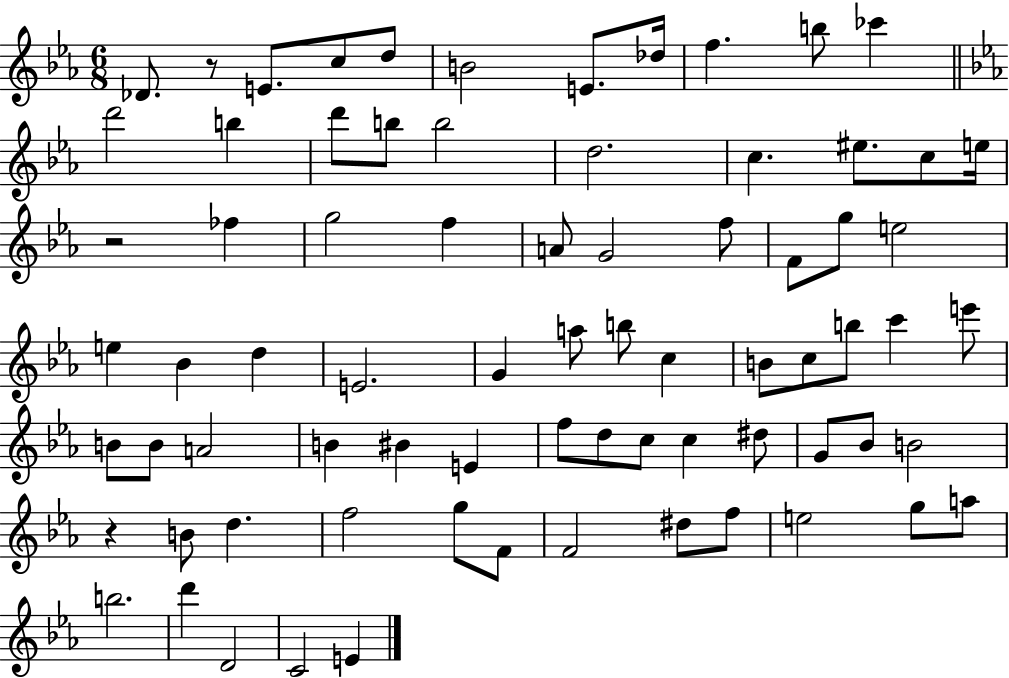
Db4/e. R/e E4/e. C5/e D5/e B4/h E4/e. Db5/s F5/q. B5/e Cb6/q D6/h B5/q D6/e B5/e B5/h D5/h. C5/q. E#5/e. C5/e E5/s R/h Fb5/q G5/h F5/q A4/e G4/h F5/e F4/e G5/e E5/h E5/q Bb4/q D5/q E4/h. G4/q A5/e B5/e C5/q B4/e C5/e B5/e C6/q E6/e B4/e B4/e A4/h B4/q B#4/q E4/q F5/e D5/e C5/e C5/q D#5/e G4/e Bb4/e B4/h R/q B4/e D5/q. F5/h G5/e F4/e F4/h D#5/e F5/e E5/h G5/e A5/e B5/h. D6/q D4/h C4/h E4/q